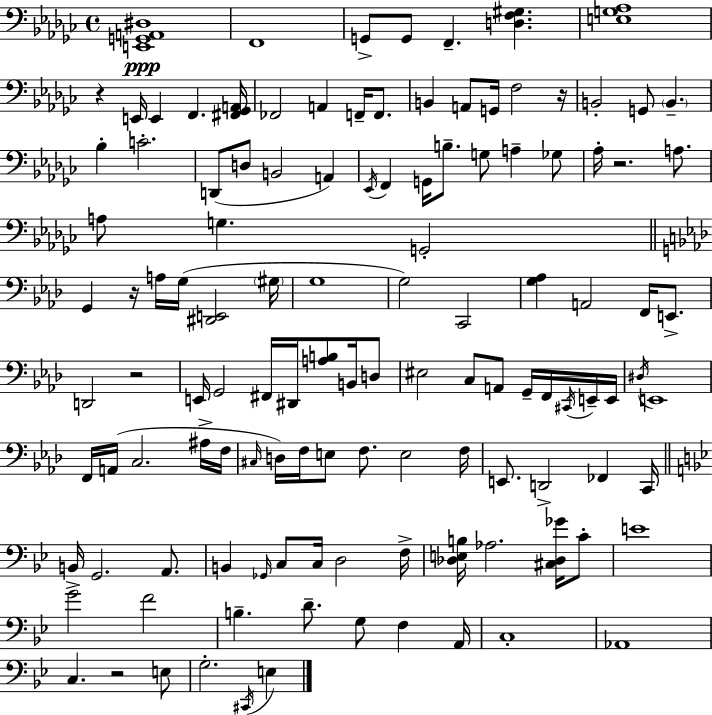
[E2,G2,A2,D#3]/w F2/w G2/e G2/e F2/q. [D3,F3,G#3]/q. [E3,G3,Ab3]/w R/q E2/s E2/q F2/q. [F#2,Gb2,A2]/s Fb2/h A2/q F2/s F2/e. B2/q A2/e G2/s F3/h R/s B2/h G2/e B2/q. Bb3/q C4/h. D2/e D3/e B2/h A2/q {Eb2/s} F2/q G2/s B3/e. G3/e A3/q Gb3/e Ab3/s R/h. A3/e. A3/e G3/q. G2/h G2/q R/s A3/s G3/s [D#2,E2]/h G#3/s G3/w G3/h C2/h [G3,Ab3]/q A2/h F2/s E2/e. D2/h R/h E2/s G2/h F#2/s D#2/s [A3,B3]/e B2/s D3/e E#3/h C3/e A2/e G2/s F2/s {C#2/s} E2/s E2/s {D#3/s} E2/w F2/s A2/s C3/h. A#3/s F3/s {C#3/s} D3/s F3/s E3/e F3/e. E3/h F3/s E2/e. D2/h Fb2/q C2/s B2/s G2/h. A2/e. B2/q {Gb2/s} C3/e C3/s D3/h F3/s [Db3,E3,B3]/s Ab3/h. [C#3,Db3,Gb4]/s C4/e E4/w G4/h F4/h B3/q. D4/e. G3/e F3/q A2/s C3/w Ab2/w C3/q. R/h E3/e G3/h. {C#2/s} E3/q